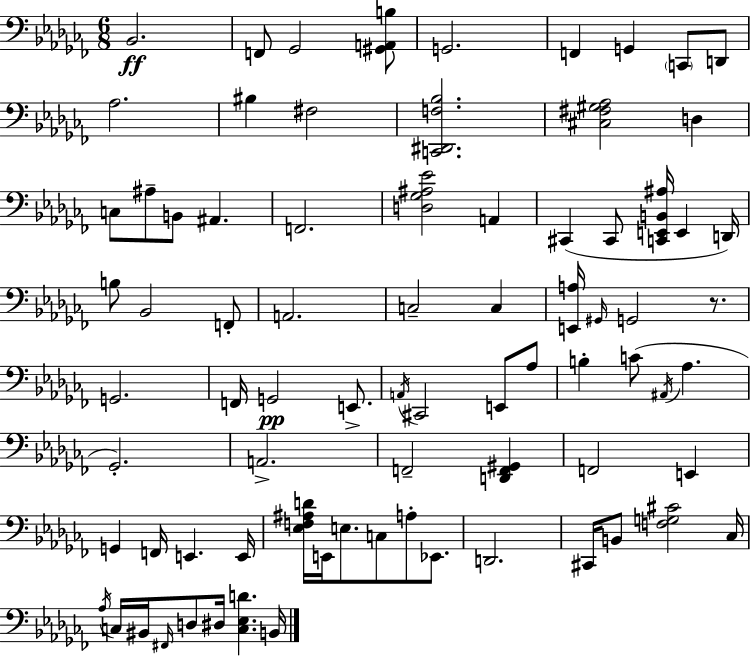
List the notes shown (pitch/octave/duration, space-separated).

Bb2/h. F2/e Gb2/h [G#2,A2,B3]/e G2/h. F2/q G2/q C2/e D2/e Ab3/h. B#3/q F#3/h [C2,D#2,F3,Bb3]/h. [C#3,F#3,G#3,Ab3]/h D3/q C3/e A#3/e B2/e A#2/q. F2/h. [D3,Gb3,A#3,Eb4]/h A2/q C#2/q C#2/e [C2,E2,B2,A#3]/s E2/q D2/s B3/e Bb2/h F2/e A2/h. C3/h C3/q [E2,A3]/s {G#2/s} G2/h R/e. G2/h. F2/s G2/h E2/e. {A2/s} C#2/h E2/e Ab3/e B3/q C4/e {A#2/s} Ab3/q. Gb2/h. A2/h. F2/h [D2,F2,G#2]/q F2/h E2/q G2/q F2/s E2/q. E2/s [Eb3,F3,A#3,D4]/s E2/s E3/e. C3/e A3/e Eb2/e. D2/h. C#2/s B2/e [F3,G3,C#4]/h Cb3/s {Ab3/s} C3/s B#2/s {F#2/s} D3/e D#3/s [C3,Eb3,D4]/q. B2/s